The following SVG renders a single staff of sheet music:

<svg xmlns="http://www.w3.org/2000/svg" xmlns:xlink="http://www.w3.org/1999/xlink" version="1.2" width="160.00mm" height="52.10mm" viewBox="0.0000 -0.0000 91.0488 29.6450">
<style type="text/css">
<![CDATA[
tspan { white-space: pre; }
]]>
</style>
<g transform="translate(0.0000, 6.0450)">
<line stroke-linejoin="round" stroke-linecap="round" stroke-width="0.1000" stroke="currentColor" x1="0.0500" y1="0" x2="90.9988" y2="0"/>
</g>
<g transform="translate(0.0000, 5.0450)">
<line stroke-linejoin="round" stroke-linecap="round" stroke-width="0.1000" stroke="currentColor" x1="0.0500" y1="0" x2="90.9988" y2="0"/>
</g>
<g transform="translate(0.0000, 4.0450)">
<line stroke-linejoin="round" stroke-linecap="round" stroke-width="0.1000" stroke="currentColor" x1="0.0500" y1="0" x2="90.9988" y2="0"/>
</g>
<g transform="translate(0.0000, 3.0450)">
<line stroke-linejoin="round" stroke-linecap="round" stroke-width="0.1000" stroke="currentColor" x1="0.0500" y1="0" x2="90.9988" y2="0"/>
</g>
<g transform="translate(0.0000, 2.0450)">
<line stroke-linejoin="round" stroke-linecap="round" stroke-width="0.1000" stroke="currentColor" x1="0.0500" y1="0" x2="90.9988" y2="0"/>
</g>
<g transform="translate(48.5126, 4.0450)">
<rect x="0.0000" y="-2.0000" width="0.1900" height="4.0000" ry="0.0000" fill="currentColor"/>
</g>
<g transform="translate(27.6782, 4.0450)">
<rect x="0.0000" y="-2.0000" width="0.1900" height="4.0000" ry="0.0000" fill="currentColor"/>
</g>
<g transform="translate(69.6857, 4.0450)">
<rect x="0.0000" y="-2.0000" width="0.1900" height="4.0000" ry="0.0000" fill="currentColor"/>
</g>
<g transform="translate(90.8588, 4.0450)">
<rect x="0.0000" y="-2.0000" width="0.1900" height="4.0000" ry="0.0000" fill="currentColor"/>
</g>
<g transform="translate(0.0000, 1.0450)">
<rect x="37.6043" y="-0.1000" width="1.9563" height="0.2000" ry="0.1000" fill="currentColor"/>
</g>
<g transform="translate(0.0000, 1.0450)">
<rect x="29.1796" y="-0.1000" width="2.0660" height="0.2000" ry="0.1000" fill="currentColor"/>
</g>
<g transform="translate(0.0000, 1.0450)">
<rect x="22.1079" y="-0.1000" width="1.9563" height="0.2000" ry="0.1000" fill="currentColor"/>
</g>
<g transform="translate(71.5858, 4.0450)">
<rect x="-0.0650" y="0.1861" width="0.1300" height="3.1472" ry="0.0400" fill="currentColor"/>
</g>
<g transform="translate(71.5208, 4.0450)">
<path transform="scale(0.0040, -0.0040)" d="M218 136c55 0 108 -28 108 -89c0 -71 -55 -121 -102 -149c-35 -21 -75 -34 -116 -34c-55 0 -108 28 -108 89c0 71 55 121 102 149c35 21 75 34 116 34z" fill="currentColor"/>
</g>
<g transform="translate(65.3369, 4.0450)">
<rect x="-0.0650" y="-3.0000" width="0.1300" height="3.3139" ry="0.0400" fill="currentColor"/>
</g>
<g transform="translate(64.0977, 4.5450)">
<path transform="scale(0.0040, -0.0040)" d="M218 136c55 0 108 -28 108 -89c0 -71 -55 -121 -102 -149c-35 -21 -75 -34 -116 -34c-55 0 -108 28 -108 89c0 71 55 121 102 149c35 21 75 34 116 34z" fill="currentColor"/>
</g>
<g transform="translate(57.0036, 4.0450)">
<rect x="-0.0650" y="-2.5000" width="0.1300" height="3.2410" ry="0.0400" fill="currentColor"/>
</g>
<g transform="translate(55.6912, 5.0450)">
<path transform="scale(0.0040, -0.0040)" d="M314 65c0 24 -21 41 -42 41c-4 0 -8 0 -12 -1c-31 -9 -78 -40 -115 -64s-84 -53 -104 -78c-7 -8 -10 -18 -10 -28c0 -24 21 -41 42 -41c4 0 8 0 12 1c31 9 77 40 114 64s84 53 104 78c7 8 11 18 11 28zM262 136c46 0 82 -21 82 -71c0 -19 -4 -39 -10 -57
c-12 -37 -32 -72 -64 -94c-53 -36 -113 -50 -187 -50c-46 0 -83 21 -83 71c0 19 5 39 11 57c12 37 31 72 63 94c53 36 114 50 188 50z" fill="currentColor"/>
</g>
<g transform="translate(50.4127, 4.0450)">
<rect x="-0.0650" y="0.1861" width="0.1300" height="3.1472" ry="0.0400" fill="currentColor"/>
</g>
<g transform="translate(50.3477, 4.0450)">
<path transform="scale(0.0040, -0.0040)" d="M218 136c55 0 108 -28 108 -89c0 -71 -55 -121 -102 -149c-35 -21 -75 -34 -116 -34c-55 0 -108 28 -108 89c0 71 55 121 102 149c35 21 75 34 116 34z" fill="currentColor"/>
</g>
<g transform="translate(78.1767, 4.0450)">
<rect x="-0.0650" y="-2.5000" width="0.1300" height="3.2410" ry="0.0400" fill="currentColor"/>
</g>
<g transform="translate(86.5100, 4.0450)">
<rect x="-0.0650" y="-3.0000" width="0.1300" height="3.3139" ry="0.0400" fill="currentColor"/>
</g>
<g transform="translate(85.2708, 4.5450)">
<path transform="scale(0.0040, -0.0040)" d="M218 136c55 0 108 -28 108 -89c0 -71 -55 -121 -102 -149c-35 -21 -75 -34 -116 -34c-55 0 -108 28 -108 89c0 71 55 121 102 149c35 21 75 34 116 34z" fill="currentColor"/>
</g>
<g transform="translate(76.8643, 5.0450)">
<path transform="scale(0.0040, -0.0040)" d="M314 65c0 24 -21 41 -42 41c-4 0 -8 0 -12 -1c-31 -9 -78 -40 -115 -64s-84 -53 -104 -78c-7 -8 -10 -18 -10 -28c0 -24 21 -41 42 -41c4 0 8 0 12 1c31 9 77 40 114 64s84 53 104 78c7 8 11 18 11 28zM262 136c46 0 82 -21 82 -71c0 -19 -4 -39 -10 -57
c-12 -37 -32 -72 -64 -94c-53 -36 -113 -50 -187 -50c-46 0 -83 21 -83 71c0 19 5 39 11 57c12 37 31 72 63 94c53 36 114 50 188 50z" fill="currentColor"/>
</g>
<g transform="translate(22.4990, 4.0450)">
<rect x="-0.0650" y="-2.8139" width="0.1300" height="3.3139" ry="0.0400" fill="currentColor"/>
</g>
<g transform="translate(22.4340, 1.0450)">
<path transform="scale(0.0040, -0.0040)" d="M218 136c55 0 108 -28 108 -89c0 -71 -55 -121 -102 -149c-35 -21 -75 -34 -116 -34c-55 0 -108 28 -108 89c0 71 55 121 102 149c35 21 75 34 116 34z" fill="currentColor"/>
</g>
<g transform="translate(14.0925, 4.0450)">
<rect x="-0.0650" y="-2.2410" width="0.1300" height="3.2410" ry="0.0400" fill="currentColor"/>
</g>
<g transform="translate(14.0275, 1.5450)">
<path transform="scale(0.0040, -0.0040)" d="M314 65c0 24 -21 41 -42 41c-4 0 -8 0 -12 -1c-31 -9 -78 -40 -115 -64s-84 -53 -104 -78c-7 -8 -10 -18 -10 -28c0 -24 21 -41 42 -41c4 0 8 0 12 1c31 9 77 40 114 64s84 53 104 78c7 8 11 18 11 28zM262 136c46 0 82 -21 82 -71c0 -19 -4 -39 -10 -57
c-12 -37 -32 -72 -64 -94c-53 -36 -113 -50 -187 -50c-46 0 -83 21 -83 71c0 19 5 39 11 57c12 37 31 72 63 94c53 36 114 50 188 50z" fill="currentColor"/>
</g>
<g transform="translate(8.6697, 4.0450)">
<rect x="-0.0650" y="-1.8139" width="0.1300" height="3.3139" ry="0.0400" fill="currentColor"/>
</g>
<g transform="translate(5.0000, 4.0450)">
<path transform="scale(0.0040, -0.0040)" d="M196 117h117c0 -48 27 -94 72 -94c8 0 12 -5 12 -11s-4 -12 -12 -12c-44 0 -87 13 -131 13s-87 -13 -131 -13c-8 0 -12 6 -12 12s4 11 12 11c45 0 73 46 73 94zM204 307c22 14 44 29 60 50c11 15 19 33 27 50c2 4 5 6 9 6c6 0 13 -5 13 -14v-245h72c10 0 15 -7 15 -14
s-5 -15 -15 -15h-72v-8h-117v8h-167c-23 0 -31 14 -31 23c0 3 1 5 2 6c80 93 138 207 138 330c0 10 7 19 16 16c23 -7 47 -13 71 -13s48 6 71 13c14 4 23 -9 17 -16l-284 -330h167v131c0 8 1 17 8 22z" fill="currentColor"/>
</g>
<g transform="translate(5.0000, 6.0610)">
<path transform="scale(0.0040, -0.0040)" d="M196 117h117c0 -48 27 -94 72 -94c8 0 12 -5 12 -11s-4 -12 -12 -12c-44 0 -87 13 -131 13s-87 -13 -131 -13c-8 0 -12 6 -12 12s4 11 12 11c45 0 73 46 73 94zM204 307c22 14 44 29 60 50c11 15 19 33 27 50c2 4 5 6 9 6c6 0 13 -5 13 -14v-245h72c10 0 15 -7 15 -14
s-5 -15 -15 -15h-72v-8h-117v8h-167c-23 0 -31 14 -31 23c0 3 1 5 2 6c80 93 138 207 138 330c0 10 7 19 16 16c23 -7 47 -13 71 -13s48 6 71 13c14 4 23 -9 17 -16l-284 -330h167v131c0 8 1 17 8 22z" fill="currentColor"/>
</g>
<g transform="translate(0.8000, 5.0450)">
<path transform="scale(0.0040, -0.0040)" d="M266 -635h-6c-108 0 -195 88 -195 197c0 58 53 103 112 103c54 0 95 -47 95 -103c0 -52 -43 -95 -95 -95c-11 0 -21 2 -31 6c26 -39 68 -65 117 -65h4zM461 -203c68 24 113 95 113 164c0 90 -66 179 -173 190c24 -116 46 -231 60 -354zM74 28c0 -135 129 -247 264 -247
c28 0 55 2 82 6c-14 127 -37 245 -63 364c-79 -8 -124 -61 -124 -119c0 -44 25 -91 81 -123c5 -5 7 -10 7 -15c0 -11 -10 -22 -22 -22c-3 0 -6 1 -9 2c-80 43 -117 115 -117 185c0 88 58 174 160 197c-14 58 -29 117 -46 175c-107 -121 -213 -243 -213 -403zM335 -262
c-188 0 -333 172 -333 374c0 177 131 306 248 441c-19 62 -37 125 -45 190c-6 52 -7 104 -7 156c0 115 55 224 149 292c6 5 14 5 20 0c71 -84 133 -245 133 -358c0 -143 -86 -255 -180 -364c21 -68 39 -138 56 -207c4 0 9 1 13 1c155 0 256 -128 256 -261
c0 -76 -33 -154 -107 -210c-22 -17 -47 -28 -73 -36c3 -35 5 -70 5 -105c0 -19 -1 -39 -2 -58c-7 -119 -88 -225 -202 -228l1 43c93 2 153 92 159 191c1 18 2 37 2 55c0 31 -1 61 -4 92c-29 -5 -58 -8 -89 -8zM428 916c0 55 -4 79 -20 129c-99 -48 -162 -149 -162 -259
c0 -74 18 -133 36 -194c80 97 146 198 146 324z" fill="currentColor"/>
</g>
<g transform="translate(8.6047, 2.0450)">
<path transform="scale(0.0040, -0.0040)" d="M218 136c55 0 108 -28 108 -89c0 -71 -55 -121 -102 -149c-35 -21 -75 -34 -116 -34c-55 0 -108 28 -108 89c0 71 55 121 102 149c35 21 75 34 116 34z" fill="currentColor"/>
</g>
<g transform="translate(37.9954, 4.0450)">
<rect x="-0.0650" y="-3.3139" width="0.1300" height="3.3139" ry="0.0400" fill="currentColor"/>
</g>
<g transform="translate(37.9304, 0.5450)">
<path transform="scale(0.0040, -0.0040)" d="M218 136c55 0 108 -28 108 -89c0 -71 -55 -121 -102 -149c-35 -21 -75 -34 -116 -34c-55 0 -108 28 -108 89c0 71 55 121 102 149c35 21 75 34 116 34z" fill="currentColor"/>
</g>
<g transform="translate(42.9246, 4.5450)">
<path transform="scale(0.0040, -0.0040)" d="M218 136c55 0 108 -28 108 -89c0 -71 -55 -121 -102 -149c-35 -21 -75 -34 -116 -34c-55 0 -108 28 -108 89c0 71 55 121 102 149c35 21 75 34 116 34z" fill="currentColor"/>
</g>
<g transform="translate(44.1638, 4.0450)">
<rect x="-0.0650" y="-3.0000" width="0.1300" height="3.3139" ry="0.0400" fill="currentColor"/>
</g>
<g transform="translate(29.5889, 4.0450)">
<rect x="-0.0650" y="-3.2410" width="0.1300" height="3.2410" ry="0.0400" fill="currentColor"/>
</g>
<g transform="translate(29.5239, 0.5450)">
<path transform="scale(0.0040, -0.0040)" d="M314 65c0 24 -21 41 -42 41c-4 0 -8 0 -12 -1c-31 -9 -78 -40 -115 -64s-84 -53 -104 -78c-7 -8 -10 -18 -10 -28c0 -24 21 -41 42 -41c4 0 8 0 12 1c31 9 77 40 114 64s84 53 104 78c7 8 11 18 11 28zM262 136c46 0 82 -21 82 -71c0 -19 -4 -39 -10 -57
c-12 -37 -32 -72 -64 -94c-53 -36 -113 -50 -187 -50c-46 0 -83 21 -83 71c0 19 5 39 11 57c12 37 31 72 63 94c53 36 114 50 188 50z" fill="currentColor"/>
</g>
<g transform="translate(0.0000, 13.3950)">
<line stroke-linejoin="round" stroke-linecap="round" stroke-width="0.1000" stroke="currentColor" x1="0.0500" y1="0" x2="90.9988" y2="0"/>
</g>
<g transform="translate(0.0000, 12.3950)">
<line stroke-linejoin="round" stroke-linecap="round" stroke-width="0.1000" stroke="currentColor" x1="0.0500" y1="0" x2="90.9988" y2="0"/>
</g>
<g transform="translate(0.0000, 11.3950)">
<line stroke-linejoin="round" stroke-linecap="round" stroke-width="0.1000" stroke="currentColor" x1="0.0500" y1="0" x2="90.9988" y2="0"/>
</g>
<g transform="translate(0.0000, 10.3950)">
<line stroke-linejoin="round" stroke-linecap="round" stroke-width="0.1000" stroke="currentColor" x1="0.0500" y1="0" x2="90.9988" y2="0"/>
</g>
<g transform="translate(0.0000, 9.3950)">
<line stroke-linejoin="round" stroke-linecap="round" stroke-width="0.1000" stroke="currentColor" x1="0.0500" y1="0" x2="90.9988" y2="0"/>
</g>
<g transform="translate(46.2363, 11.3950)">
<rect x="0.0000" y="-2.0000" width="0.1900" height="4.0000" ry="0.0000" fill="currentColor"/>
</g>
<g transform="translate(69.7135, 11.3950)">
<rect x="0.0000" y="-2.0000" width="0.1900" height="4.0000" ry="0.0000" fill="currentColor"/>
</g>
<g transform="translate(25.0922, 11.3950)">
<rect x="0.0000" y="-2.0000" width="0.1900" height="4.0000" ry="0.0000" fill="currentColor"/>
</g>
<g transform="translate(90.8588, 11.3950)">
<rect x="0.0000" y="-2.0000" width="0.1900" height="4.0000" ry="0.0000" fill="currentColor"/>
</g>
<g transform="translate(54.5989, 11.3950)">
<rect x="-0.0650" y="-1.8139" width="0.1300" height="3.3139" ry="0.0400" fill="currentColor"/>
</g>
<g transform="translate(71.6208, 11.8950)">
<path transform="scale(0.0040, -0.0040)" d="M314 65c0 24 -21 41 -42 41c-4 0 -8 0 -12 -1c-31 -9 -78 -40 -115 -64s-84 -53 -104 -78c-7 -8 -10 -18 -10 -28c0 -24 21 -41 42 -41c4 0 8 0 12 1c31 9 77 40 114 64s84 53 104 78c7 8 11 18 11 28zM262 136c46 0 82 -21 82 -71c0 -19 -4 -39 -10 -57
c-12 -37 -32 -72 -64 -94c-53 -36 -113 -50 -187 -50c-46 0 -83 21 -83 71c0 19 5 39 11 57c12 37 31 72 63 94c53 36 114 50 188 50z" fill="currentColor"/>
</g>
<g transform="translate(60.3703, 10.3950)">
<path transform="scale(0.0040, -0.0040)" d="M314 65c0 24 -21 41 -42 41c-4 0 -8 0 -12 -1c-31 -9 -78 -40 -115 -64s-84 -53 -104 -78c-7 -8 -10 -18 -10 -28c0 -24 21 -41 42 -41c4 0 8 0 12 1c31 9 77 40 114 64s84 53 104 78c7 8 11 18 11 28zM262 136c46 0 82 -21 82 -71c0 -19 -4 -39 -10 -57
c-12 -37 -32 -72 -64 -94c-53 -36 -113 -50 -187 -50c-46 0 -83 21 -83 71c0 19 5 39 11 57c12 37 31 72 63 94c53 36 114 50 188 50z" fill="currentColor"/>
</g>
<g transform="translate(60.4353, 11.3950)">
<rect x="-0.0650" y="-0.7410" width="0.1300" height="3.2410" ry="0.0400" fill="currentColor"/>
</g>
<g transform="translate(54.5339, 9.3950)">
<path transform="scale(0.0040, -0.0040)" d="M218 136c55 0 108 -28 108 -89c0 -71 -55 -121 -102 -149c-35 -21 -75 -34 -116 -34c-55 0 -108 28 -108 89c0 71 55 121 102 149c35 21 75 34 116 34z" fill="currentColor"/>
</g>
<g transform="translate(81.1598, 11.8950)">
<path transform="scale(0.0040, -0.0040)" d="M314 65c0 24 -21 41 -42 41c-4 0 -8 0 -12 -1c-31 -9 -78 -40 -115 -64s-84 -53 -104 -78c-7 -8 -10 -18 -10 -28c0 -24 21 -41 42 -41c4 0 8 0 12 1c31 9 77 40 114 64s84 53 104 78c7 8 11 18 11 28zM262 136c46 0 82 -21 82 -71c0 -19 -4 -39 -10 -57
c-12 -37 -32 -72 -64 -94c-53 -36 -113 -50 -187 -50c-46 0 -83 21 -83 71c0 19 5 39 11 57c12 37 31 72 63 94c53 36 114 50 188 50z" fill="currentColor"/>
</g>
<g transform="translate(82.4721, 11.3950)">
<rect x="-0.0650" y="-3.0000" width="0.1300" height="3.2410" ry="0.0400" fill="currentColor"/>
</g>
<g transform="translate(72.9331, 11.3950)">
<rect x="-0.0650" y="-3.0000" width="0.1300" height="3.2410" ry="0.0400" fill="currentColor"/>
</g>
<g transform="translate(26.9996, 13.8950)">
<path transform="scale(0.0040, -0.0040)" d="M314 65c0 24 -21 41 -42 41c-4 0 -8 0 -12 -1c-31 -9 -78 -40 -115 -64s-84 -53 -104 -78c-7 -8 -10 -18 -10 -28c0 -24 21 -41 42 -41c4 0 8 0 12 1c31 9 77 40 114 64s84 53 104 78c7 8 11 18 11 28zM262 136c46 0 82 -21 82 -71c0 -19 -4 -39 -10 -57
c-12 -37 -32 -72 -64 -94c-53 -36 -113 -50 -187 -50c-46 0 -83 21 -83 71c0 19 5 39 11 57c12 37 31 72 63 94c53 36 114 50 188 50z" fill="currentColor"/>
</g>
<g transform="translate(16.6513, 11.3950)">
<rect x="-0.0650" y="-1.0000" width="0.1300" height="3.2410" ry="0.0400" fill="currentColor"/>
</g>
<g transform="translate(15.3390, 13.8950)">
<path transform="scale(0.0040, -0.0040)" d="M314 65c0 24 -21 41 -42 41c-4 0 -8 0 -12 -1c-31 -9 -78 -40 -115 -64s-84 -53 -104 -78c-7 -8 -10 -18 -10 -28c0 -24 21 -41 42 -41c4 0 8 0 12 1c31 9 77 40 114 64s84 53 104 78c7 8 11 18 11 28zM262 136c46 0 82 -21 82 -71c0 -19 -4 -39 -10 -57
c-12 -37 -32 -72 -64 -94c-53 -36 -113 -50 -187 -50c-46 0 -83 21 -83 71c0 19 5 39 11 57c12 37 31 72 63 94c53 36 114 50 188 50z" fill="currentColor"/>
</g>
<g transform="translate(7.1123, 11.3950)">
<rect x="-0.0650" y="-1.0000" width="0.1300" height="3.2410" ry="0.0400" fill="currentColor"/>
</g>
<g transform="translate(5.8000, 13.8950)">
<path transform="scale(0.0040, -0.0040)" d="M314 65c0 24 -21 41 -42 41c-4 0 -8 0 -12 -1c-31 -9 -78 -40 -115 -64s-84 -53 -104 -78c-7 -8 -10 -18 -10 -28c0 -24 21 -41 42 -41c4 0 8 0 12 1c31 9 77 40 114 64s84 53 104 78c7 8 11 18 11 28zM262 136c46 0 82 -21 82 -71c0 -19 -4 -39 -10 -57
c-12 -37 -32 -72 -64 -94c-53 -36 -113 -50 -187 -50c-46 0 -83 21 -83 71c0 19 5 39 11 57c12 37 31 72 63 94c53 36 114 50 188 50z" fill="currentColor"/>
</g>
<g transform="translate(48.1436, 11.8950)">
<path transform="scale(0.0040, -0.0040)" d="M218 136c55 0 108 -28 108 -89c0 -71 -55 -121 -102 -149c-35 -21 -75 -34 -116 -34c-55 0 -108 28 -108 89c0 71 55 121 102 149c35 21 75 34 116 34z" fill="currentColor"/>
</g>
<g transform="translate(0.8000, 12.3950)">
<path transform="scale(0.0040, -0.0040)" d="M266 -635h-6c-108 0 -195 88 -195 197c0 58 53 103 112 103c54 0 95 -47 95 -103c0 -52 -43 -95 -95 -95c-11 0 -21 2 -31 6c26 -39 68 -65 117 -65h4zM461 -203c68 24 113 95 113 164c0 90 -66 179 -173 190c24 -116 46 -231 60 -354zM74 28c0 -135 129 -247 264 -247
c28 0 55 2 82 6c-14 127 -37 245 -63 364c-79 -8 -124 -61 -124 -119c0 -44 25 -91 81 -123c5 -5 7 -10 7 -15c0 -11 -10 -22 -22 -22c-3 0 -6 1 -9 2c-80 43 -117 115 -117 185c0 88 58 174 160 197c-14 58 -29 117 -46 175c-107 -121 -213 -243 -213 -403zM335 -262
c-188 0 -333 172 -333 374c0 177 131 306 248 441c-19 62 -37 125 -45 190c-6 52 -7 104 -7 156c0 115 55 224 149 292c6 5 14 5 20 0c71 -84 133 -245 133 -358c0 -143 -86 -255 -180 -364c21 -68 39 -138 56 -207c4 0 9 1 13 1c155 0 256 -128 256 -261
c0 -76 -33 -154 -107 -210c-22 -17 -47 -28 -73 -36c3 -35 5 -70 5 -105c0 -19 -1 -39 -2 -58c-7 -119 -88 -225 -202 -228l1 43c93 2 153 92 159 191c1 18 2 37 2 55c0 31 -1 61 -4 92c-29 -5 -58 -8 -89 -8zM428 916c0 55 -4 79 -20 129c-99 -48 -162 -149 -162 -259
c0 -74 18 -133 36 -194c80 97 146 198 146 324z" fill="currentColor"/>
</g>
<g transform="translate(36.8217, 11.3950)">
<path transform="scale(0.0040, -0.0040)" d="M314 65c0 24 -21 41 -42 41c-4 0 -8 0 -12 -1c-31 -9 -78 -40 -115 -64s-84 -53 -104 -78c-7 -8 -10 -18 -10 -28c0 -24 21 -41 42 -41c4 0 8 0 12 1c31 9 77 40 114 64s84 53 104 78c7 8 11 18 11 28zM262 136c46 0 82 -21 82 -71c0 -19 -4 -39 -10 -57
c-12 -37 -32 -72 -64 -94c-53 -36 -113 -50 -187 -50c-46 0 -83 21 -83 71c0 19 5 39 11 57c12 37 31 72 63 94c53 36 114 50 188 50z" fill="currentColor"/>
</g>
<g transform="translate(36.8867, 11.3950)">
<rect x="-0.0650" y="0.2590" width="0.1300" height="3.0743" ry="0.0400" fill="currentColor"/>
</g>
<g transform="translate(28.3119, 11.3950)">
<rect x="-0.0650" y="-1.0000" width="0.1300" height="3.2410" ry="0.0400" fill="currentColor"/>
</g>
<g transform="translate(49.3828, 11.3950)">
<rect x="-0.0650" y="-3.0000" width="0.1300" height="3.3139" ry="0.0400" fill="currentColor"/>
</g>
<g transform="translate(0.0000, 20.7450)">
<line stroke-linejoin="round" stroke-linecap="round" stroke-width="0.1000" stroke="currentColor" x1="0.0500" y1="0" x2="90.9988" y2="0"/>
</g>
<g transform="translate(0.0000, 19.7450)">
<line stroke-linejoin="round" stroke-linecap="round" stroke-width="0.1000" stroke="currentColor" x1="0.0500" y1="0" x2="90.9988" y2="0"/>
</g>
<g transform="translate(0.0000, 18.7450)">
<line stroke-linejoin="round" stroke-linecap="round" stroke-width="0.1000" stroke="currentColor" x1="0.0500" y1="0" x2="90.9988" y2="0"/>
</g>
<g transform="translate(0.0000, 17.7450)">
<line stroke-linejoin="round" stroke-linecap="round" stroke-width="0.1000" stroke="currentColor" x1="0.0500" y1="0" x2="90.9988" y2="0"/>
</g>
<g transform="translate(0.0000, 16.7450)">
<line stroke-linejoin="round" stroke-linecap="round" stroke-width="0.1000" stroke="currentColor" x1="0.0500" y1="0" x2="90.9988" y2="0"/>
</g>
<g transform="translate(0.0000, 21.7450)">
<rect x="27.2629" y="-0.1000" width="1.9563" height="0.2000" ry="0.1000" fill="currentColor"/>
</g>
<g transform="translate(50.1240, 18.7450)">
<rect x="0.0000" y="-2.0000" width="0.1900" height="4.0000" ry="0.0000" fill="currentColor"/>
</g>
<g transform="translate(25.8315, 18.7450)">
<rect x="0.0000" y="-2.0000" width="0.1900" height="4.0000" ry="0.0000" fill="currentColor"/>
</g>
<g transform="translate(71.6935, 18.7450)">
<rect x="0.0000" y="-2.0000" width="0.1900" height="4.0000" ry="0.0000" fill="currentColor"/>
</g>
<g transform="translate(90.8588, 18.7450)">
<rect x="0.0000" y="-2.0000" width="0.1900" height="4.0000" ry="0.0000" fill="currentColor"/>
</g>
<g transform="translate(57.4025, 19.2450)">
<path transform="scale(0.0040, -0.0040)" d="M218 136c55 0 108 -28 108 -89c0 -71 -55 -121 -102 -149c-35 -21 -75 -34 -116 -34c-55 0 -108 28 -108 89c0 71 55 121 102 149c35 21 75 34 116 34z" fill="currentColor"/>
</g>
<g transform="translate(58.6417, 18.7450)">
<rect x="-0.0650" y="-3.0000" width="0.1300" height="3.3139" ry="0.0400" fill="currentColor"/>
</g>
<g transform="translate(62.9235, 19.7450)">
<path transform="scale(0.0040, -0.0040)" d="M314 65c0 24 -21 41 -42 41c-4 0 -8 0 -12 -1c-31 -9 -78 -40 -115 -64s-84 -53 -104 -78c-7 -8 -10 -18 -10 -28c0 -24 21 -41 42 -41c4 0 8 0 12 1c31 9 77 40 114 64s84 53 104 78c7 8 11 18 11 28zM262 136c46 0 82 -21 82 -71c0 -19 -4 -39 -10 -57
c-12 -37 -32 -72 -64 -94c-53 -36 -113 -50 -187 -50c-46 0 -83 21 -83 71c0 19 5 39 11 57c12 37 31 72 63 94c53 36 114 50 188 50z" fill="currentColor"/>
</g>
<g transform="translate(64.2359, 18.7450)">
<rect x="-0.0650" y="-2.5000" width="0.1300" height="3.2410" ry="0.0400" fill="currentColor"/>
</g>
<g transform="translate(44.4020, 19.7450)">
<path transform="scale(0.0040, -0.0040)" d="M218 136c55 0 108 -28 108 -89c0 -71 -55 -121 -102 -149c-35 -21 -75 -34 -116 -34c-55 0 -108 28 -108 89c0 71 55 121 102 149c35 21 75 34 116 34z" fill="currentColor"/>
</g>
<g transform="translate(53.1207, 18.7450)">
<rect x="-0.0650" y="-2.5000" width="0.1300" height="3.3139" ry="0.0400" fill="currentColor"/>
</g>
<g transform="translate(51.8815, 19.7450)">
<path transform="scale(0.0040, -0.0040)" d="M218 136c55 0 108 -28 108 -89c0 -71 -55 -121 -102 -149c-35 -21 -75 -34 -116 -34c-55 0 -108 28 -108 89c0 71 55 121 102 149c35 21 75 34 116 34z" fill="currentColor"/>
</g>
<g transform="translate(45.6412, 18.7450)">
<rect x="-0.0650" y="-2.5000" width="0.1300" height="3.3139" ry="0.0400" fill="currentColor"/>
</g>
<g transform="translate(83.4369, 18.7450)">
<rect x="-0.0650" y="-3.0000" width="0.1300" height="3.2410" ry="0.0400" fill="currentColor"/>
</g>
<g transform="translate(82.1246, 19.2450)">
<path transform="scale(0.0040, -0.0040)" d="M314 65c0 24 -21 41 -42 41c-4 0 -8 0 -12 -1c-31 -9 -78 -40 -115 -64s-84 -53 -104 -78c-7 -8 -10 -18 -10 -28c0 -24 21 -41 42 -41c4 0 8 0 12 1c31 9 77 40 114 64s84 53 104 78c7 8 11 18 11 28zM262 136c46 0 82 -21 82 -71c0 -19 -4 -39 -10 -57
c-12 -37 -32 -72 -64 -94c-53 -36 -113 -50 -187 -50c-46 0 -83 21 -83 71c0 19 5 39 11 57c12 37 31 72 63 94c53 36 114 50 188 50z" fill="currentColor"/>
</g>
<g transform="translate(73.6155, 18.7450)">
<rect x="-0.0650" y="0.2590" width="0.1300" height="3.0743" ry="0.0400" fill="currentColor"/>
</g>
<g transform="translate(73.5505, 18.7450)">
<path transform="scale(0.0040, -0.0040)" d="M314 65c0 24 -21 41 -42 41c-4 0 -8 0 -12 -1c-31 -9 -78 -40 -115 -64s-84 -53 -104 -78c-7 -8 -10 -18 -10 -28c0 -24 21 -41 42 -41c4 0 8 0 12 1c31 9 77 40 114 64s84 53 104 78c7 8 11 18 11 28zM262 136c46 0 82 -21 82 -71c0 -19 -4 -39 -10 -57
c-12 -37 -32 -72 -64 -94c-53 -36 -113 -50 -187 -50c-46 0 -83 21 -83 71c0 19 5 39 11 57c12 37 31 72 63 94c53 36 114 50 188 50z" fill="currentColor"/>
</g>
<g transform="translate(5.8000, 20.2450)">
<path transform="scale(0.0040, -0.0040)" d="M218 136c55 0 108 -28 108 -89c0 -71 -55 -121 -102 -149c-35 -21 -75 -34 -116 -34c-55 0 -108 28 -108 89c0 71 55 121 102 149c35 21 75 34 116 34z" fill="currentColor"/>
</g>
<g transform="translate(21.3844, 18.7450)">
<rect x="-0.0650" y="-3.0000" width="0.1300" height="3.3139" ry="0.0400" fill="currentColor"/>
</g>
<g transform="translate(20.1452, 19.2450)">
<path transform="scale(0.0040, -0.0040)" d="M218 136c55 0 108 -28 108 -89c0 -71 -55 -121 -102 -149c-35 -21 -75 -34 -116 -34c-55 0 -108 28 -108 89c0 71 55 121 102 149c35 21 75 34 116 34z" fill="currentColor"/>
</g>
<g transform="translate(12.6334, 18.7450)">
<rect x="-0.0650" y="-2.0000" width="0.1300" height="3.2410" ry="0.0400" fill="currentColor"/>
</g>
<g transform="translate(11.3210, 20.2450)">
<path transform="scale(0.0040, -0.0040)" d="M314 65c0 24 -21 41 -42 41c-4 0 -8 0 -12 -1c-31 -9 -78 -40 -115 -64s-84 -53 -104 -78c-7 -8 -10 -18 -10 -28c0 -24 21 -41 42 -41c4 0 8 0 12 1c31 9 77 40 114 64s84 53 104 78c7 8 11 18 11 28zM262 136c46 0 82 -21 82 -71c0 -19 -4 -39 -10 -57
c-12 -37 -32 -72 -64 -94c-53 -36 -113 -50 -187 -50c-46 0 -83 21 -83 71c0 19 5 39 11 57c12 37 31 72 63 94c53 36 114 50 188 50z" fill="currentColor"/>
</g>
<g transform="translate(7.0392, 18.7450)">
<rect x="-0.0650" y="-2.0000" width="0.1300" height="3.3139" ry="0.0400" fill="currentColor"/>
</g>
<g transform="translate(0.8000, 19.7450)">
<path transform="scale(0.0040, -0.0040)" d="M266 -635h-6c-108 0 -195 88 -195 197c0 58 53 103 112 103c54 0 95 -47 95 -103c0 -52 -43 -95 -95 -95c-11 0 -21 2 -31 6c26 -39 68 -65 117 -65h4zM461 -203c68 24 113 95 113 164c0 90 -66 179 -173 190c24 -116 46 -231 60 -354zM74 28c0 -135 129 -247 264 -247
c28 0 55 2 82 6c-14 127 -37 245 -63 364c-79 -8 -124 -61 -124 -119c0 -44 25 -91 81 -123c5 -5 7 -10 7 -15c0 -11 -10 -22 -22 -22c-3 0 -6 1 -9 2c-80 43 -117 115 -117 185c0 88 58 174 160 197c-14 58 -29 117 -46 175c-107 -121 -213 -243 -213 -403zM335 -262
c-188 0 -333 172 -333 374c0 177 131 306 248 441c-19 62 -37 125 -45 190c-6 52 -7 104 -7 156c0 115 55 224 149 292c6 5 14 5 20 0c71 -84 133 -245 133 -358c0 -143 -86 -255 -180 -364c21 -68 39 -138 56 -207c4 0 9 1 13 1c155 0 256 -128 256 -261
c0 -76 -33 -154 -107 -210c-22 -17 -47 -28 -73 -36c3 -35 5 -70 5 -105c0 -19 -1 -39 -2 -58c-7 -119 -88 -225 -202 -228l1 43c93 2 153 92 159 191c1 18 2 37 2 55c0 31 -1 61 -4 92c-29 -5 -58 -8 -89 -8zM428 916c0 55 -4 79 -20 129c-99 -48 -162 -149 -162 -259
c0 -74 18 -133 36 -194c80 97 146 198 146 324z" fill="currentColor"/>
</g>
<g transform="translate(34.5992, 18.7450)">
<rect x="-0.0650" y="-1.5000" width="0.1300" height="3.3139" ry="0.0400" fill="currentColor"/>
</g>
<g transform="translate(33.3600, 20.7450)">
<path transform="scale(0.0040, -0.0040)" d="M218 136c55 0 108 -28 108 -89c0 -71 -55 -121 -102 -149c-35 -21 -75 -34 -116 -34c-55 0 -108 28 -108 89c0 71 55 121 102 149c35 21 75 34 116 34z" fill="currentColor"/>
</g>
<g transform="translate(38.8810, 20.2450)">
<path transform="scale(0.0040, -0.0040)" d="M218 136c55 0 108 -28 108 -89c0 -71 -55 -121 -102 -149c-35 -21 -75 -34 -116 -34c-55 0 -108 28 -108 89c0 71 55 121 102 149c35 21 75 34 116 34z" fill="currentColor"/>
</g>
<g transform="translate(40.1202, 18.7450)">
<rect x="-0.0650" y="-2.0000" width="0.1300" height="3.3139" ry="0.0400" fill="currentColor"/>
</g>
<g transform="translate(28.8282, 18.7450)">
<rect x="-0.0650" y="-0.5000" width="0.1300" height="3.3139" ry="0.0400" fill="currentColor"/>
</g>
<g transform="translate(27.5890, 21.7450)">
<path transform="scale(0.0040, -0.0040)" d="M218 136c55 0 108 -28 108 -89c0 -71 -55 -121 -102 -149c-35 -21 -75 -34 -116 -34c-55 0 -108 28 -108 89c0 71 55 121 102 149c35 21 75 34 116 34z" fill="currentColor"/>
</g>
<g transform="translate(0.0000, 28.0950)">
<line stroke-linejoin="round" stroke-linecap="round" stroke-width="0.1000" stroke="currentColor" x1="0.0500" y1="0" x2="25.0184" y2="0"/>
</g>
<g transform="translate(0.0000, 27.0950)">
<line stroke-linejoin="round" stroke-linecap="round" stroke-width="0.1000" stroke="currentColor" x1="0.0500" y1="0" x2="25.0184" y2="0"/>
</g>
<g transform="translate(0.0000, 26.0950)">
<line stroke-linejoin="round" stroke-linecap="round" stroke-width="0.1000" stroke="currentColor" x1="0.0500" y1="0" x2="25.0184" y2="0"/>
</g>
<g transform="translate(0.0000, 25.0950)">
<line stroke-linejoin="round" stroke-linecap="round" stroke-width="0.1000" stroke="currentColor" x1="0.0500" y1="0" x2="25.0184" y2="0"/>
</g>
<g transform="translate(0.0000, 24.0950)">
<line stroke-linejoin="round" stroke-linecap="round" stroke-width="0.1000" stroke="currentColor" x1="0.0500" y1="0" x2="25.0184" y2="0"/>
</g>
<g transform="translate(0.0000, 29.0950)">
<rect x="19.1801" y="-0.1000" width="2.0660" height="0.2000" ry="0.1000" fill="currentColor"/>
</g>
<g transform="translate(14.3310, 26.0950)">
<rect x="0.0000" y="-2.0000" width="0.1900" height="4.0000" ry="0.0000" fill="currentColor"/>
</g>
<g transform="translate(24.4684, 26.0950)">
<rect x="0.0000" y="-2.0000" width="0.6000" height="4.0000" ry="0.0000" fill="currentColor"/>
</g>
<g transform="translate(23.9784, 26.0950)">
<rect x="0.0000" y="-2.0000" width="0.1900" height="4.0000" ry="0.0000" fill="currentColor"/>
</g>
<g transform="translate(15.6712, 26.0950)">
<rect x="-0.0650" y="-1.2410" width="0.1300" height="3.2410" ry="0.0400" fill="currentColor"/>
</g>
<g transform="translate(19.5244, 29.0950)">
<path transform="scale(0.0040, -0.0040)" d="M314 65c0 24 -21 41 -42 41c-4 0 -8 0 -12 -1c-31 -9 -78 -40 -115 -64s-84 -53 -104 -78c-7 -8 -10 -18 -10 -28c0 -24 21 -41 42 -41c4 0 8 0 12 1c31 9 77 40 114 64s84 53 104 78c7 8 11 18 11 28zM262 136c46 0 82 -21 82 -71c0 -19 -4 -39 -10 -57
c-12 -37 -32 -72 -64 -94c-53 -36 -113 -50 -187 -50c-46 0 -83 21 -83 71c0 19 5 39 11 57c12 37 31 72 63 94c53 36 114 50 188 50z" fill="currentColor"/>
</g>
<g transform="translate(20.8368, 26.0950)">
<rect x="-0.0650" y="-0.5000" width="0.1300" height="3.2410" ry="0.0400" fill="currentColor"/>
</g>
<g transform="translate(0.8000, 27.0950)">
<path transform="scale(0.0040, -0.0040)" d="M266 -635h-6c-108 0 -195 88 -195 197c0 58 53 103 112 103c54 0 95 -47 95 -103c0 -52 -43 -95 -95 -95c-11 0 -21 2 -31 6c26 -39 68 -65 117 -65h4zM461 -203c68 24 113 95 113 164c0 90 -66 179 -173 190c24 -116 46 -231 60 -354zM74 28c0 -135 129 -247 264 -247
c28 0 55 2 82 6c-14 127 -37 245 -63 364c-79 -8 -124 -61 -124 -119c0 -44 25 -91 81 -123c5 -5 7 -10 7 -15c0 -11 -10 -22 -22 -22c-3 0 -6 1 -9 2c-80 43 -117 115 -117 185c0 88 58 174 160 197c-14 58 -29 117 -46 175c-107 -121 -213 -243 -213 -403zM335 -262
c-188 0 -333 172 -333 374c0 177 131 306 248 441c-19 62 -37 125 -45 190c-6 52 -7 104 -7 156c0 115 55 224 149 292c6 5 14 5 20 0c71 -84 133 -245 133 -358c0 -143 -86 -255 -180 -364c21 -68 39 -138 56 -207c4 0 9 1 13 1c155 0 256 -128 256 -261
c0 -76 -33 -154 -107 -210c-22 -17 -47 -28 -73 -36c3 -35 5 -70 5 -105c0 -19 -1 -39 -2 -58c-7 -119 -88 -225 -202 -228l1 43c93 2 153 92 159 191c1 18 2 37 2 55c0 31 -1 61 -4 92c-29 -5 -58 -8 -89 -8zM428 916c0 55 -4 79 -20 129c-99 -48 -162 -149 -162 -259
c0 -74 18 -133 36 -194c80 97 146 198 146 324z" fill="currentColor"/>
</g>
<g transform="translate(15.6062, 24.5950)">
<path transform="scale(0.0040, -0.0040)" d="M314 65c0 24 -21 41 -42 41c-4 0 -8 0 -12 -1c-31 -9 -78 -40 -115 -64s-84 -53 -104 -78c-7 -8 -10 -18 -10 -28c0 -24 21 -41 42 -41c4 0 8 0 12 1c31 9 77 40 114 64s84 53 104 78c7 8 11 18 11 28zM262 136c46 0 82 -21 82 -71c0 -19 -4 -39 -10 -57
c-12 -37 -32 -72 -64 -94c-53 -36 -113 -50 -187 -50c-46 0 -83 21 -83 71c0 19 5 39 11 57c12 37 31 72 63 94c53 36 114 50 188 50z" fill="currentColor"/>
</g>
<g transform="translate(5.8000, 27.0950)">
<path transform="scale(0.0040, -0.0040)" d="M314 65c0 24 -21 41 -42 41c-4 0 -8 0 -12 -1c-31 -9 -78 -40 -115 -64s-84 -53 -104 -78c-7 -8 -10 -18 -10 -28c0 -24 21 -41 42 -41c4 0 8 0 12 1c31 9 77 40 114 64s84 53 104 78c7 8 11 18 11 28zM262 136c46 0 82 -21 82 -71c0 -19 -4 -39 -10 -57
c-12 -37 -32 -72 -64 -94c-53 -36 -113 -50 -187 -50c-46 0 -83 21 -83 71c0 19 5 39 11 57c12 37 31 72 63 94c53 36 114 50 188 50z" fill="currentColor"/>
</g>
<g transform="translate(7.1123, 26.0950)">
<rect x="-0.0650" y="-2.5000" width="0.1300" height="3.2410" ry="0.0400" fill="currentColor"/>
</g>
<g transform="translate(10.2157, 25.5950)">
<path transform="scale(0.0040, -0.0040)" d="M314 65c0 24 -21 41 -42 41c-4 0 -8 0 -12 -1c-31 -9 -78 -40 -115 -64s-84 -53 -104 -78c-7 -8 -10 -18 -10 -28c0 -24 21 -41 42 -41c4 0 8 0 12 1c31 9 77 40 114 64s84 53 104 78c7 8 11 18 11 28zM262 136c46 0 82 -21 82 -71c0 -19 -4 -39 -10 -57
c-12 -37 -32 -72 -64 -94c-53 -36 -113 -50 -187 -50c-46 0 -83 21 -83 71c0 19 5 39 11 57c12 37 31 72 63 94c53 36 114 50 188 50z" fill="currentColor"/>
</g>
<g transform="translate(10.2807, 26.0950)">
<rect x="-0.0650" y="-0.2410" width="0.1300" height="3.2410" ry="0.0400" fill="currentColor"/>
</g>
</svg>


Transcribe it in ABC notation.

X:1
T:
M:4/4
L:1/8
K:C
f2 g4 a2 | b4 b2 A2 | B2 G4 A2 | B2 G4 A2 |
D4 D4 | D4 B4 | A2 f2 d4 | A4 A4 |
F2 F4 A2 | C2 E2 F2 G2 | G2 A2 G4 | B4 A4 |
G4 c4 | e4 C4 |]